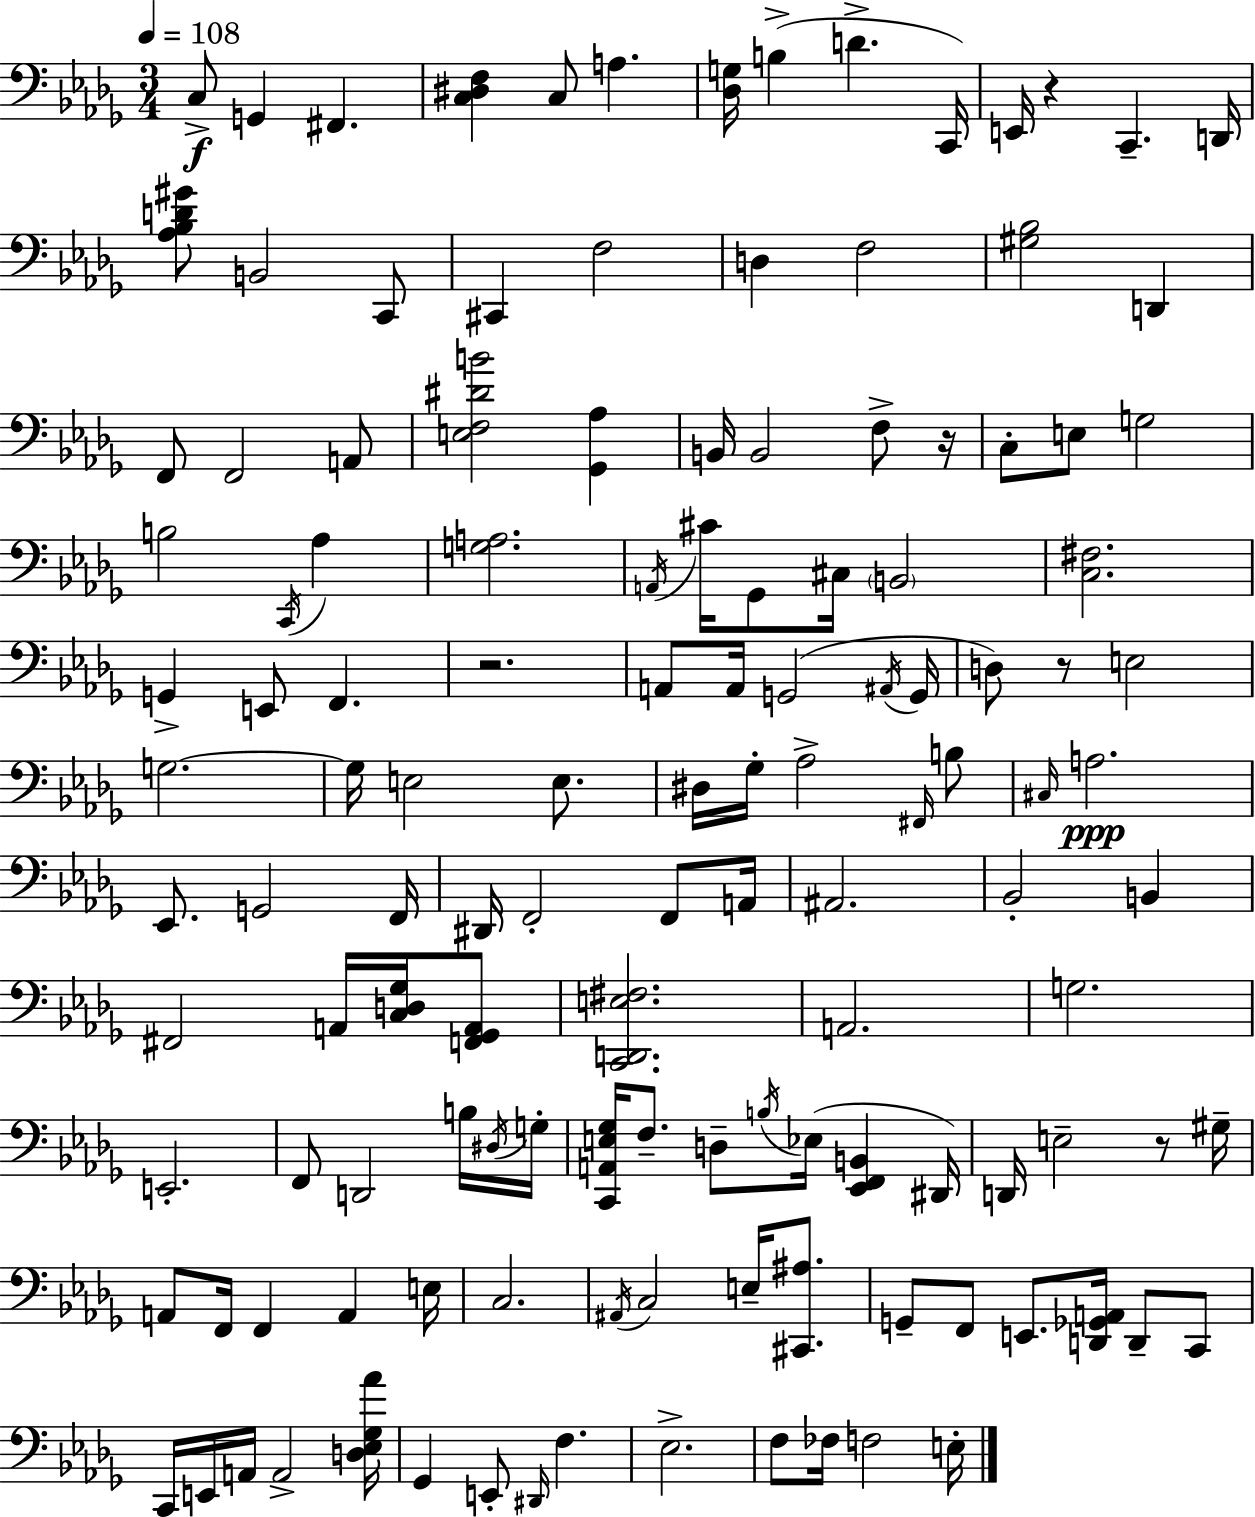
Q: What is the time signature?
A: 3/4